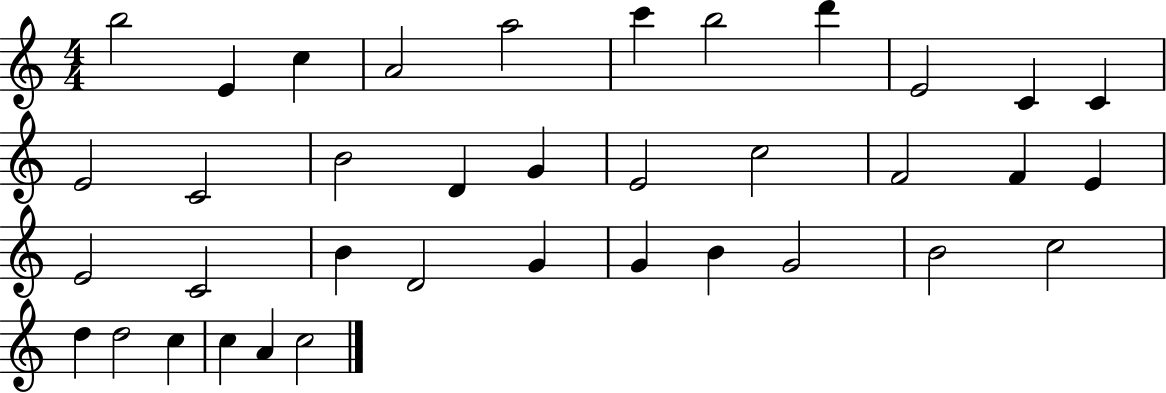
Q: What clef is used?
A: treble